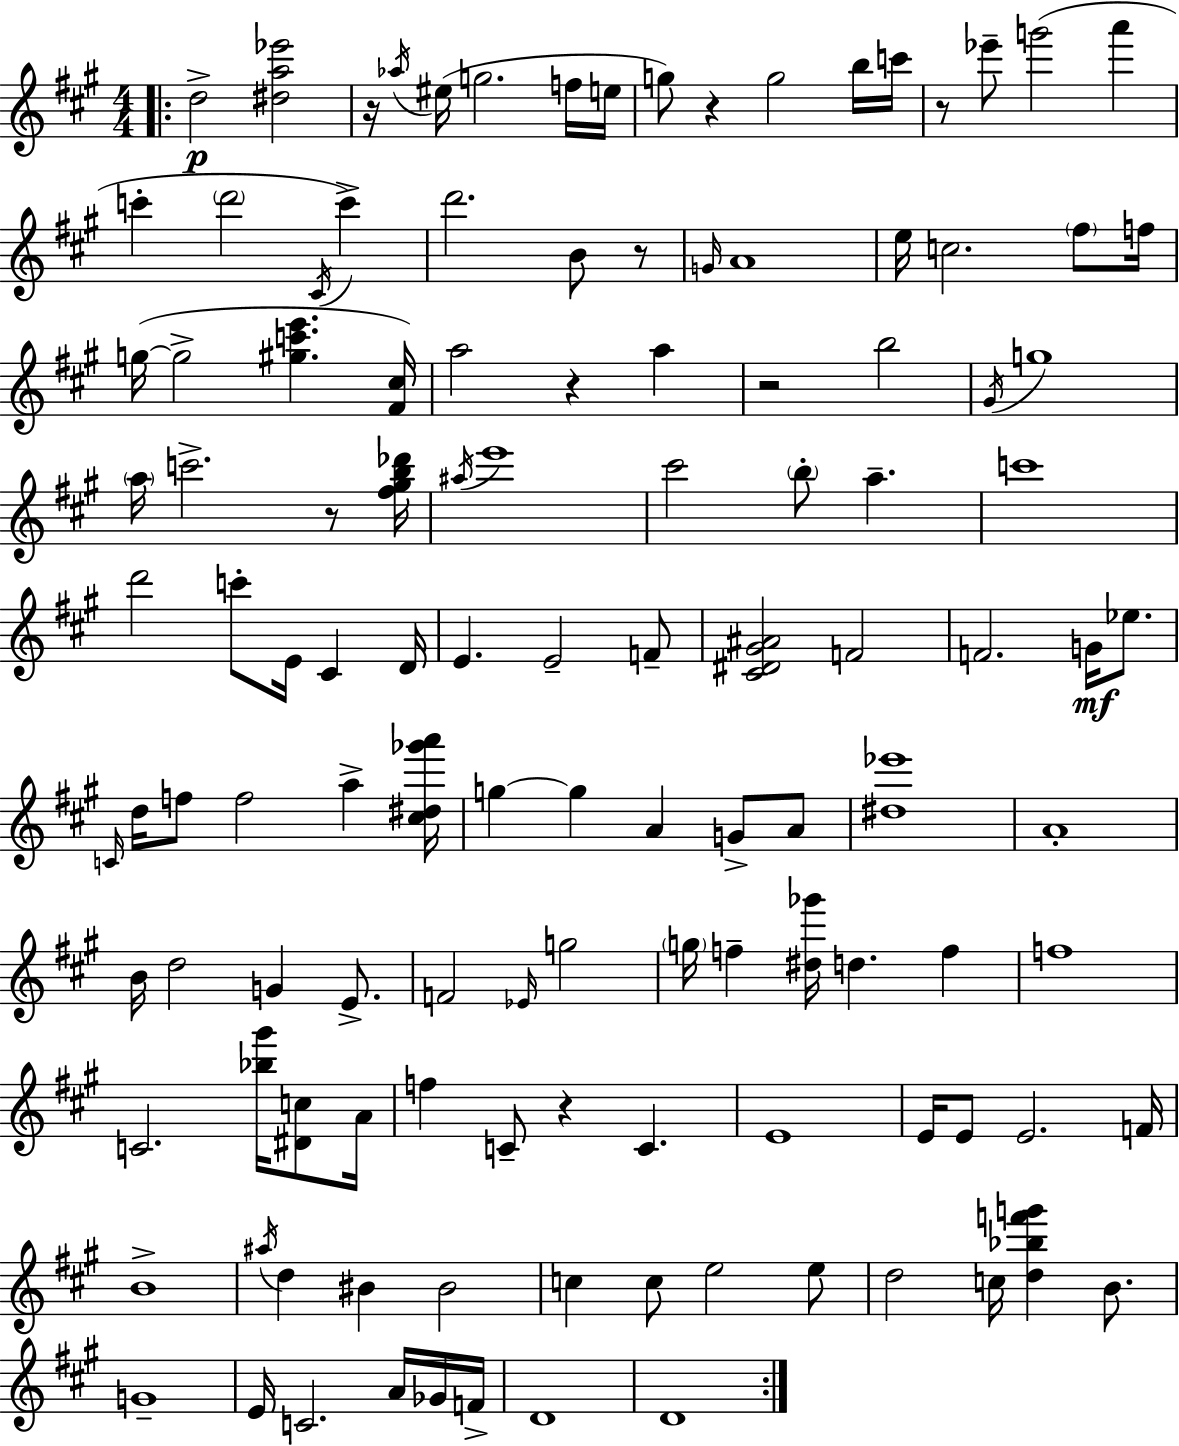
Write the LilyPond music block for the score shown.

{
  \clef treble
  \numericTimeSignature
  \time 4/4
  \key a \major
  \repeat volta 2 { \bar ".|:" d''2->\p <dis'' a'' ees'''>2 | r16 \acciaccatura { aes''16 }( eis''16 g''2. f''16 e''16 | g''8) r4 g''2 b''16 c'''16 | r8 ees'''8-- g'''2( a'''4 | \break c'''4-. \parenthesize d'''2 \acciaccatura { cis'16 } c'''4->) | d'''2. b'8 r8 | \grace { g'16 } a'1 | e''16 c''2. \parenthesize fis''8 f''16 | \break g''16~( g''2-> <gis'' c''' e'''>4. <fis' cis''>16) | a''2 r4 a''4 | r2 b''2 | \acciaccatura { gis'16 } g''1 | \break \parenthesize a''16 c'''2.-> r8 <fis'' gis'' b'' des'''>16 | \acciaccatura { ais''16 } e'''1 | cis'''2 \parenthesize b''8-. a''4.-- | c'''1 | \break d'''2 c'''8-. e'16 cis'4 d'16 | e'4. e'2-- f'8-- | <cis' dis' gis' ais'>2 f'2 | f'2. g'16\mf ees''8. | \break \grace { c'16 } d''16 f''8 f''2 a''4-> <cis'' dis'' ges''' a'''>16 | g''4~ g''4 a'4 g'8-> a'8 | <dis'' ees'''>1 | a'1-. | \break b'16 d''2 g'4 e'8.-> | f'2 \grace { ees'16 } g''2 | \parenthesize g''16 f''4-- <dis'' ges'''>16 d''4. f''4 | f''1 | \break c'2. <bes'' gis'''>16 <dis' c''>8 a'16 | f''4 c'8-- r4 c'4. | e'1 | e'16 e'8 e'2. f'16 | \break b'1-> | \acciaccatura { ais''16 } d''4 bis'4 bis'2 | c''4 c''8 e''2 e''8 | d''2 c''16 <d'' bes'' f''' g'''>4 b'8. | \break g'1-- | e'16 c'2. a'16 ges'16 f'16-> | d'1 | d'1 | \break }
}